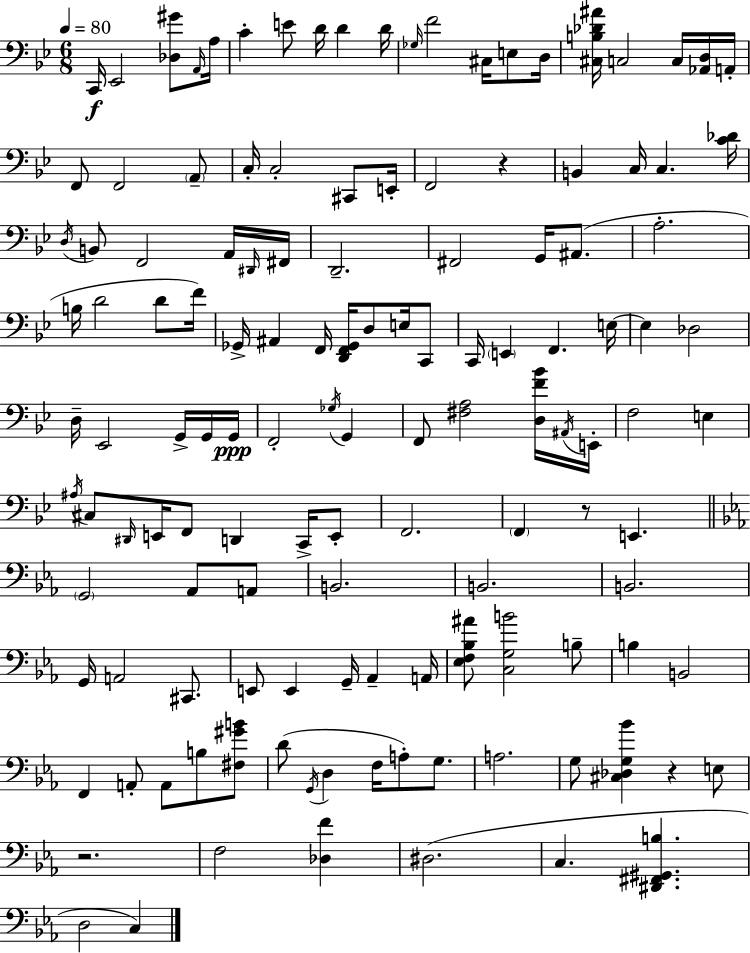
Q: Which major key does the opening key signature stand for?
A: Bb major